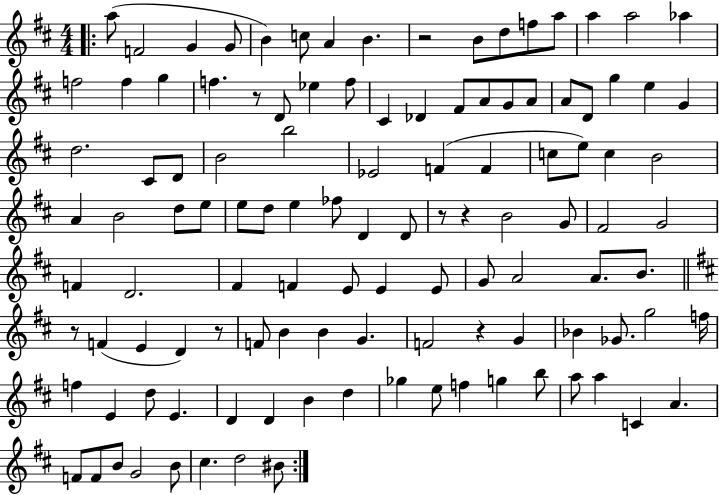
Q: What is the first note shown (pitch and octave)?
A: A5